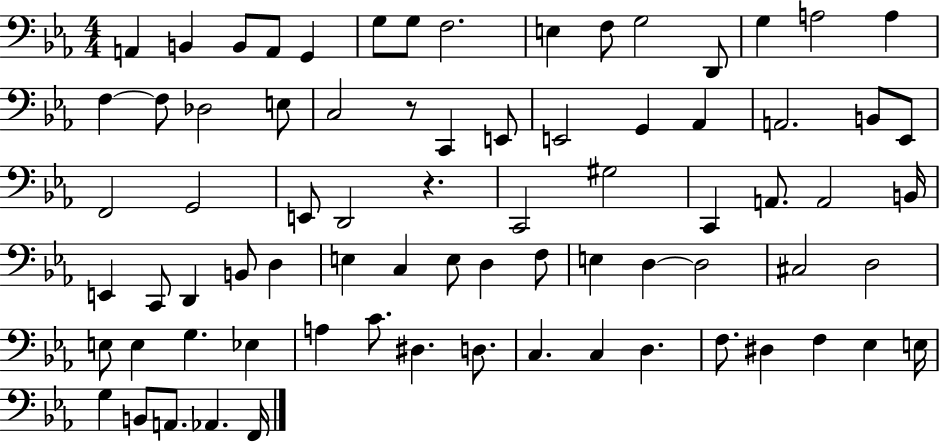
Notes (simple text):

A2/q B2/q B2/e A2/e G2/q G3/e G3/e F3/h. E3/q F3/e G3/h D2/e G3/q A3/h A3/q F3/q F3/e Db3/h E3/e C3/h R/e C2/q E2/e E2/h G2/q Ab2/q A2/h. B2/e Eb2/e F2/h G2/h E2/e D2/h R/q. C2/h G#3/h C2/q A2/e. A2/h B2/s E2/q C2/e D2/q B2/e D3/q E3/q C3/q E3/e D3/q F3/e E3/q D3/q D3/h C#3/h D3/h E3/e E3/q G3/q. Eb3/q A3/q C4/e. D#3/q. D3/e. C3/q. C3/q D3/q. F3/e. D#3/q F3/q Eb3/q E3/s G3/q B2/e A2/e. Ab2/q. F2/s